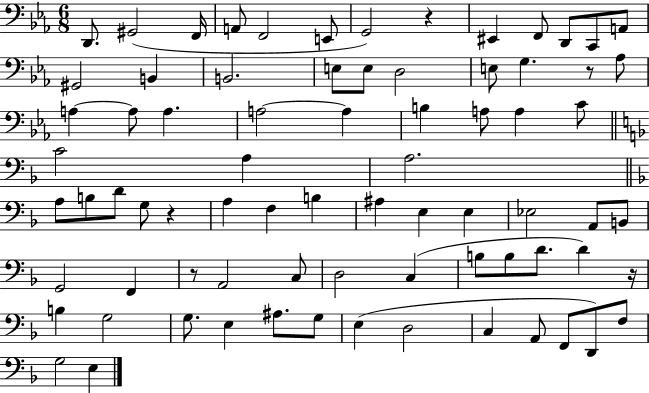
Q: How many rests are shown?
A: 5